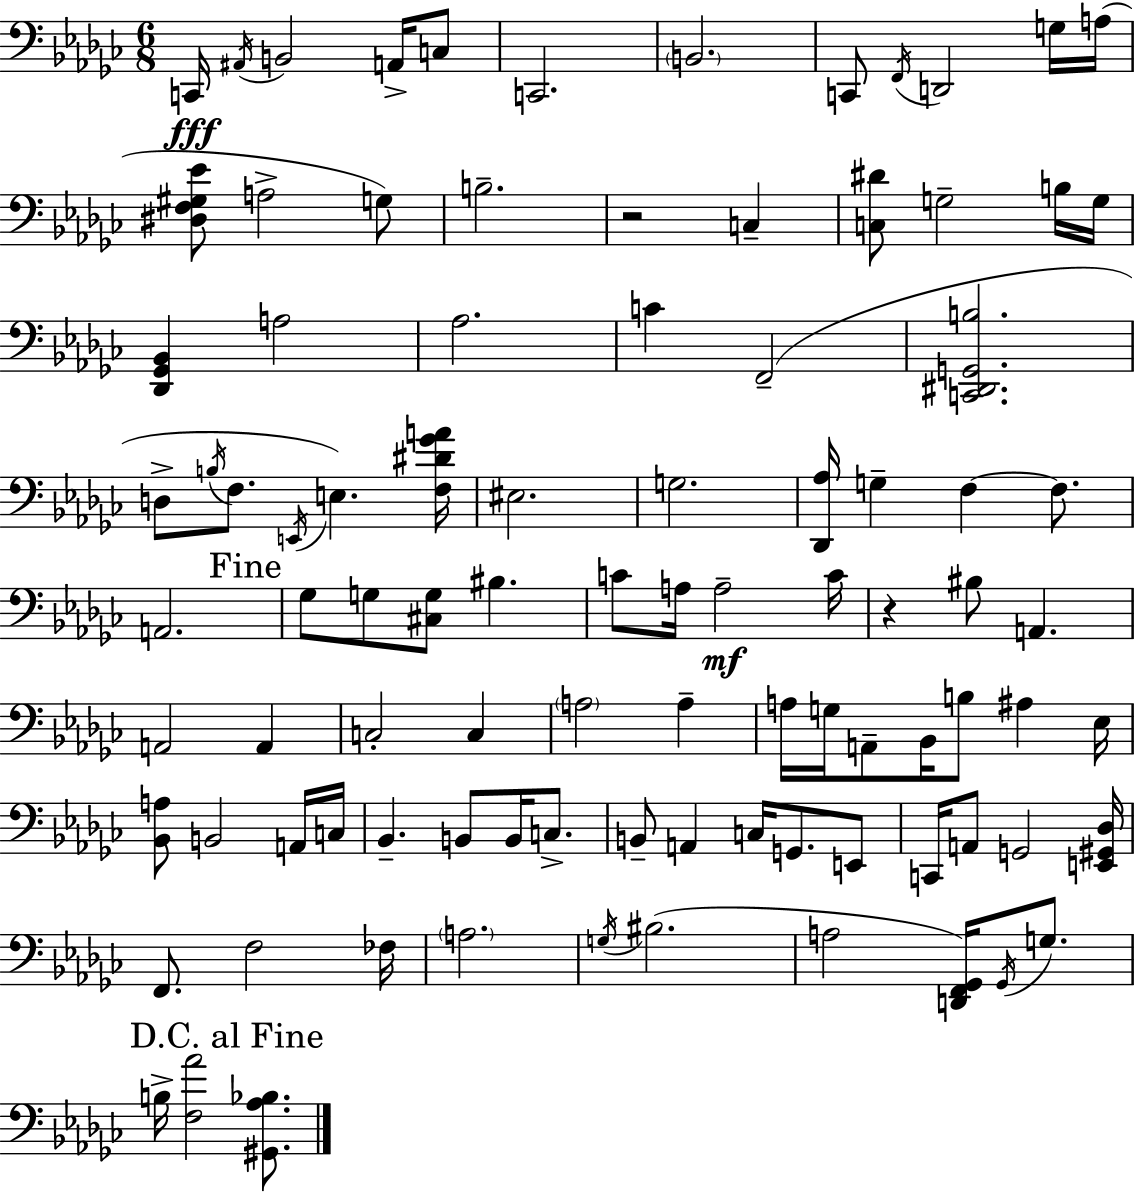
X:1
T:
M:6/8
L:1/8
K:Ebm clef=bass
!fff!=C,,/2 {/^A,,/2} =B,,4 !accent!=A,,/2 =C, | =C,,6 | =B,,6 | =C,, {/F,,/2} =D,,4 =G,/2 (=A,/2 |
[^D,F,^G,E] !accent!=A,4 =G,) | !tenuto!=B,6 | z4 !tenuto!=C,2 | [=C,^D] !tenuto!=G,4 =B,/2 =G,/2 |
[D,,G,,B,,]2 =A,4 | A,6 | =C2 (!tenuto!F,,4 | [=C,,^D,,=G,,=B,]6 |
!accent!=D, {/=B,/2} F,3/2 {/=E,,/2} =E,3) [F,^DG=A]/2 | ^E,6 | =G,6 | [D,,A,]/2 !tenuto!=G,2 F,2- F,3/2 |
=A,,6 "^Fine"| G, =G, [^C,=G,] ^B,3 | =C =A,/2 !mf!!tenuto!=A,4 =C/2 | z2 ^B, =A,,3 |
=A,,4 =A,,2 | .=C,4 =C,2 | =A,4 !tenuto!=A,2 | =A,/2 =G,/2 !tenuto!=A,, B,,/2 =B, ^A,2 E,/2 |
[B,,=A,] =B,,4 =A,,/2 =C,/2 | !tenuto!B,,3 =B,, =B,,/2 !accent!=C,3/2 | !tenuto!=B,, =A,,2 =C,/2 =G,,3/2 =E,, | =C,,/2 =A,, =G,,4 [=E,,^G,,D,]/2 |
F,,3/2 F,4 _F,/2 | =A,6 | {/=G,/2} (^B,6 | =A,4 [=D,,F,,G,,]/2) {/G,,/2} =G,3/2 |
!accent!=B,/2 [F,A]4 [^G,,A,_B,]3/2 "^D.C. al Fine"|]